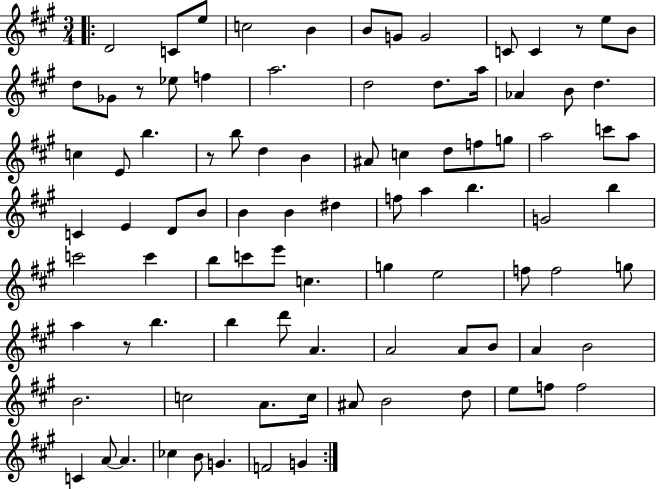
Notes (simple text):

D4/h C4/e E5/e C5/h B4/q B4/e G4/e G4/h C4/e C4/q R/e E5/e B4/e D5/e Gb4/e R/e Eb5/e F5/q A5/h. D5/h D5/e. A5/s Ab4/q B4/e D5/q. C5/q E4/e B5/q. R/e B5/e D5/q B4/q A#4/e C5/q D5/e F5/e G5/e A5/h C6/e A5/e C4/q E4/q D4/e B4/e B4/q B4/q D#5/q F5/e A5/q B5/q. G4/h B5/q C6/h C6/q B5/e C6/e E6/e C5/q. G5/q E5/h F5/e F5/h G5/e A5/q R/e B5/q. B5/q D6/e A4/q. A4/h A4/e B4/e A4/q B4/h B4/h. C5/h A4/e. C5/s A#4/e B4/h D5/e E5/e F5/e F5/h C4/q A4/e A4/q. Cb5/q B4/e G4/q. F4/h G4/q